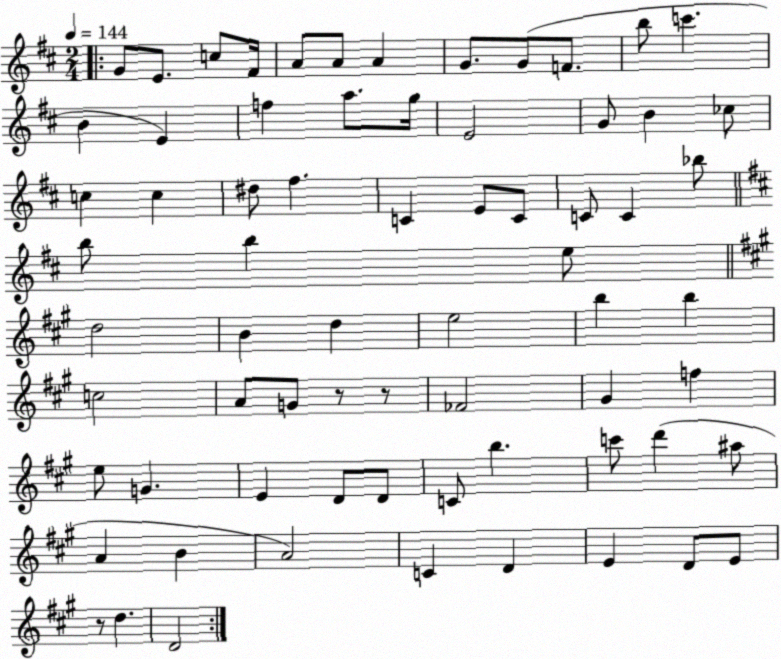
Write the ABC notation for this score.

X:1
T:
M:2/4
L:1/8
Q:1/4=144
K:D
|: G E3/2 =c F/2 | A A A2 | G3/2 (G =F3/2 | b =c'3 |
B2 E2) | =f2 a3/2 g/2 | E4 | G B2 _c |
=c2 =c2 | ^d f3 | =C2 E =C | =C =C2 _b ||
K:D
b b2 e ||
K:A
d4 | B2 d2 | e4 | b2 b2 |
=c4 | A =G z z | _F4 | G2 =f2 |
e =G3 | E2 D D | =C b3 | =c' (d'2 ^a |
A2 B2 | A4) | =C2 D2 | E2 D E |
z d3 | D4 :|